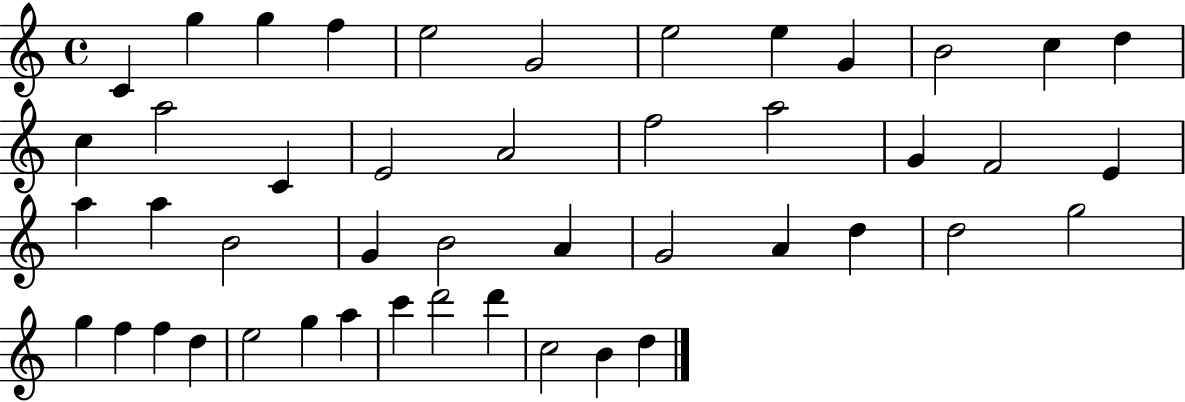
{
  \clef treble
  \time 4/4
  \defaultTimeSignature
  \key c \major
  c'4 g''4 g''4 f''4 | e''2 g'2 | e''2 e''4 g'4 | b'2 c''4 d''4 | \break c''4 a''2 c'4 | e'2 a'2 | f''2 a''2 | g'4 f'2 e'4 | \break a''4 a''4 b'2 | g'4 b'2 a'4 | g'2 a'4 d''4 | d''2 g''2 | \break g''4 f''4 f''4 d''4 | e''2 g''4 a''4 | c'''4 d'''2 d'''4 | c''2 b'4 d''4 | \break \bar "|."
}